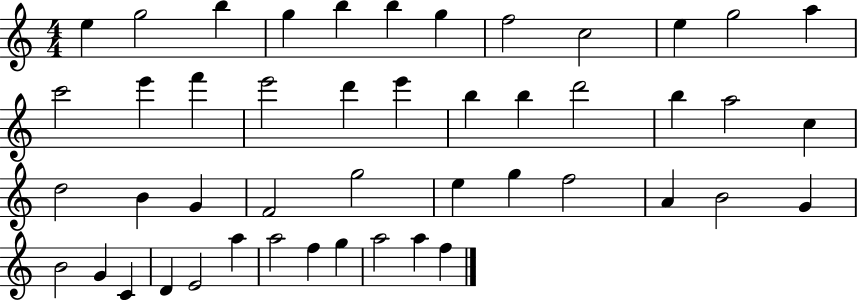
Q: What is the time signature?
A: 4/4